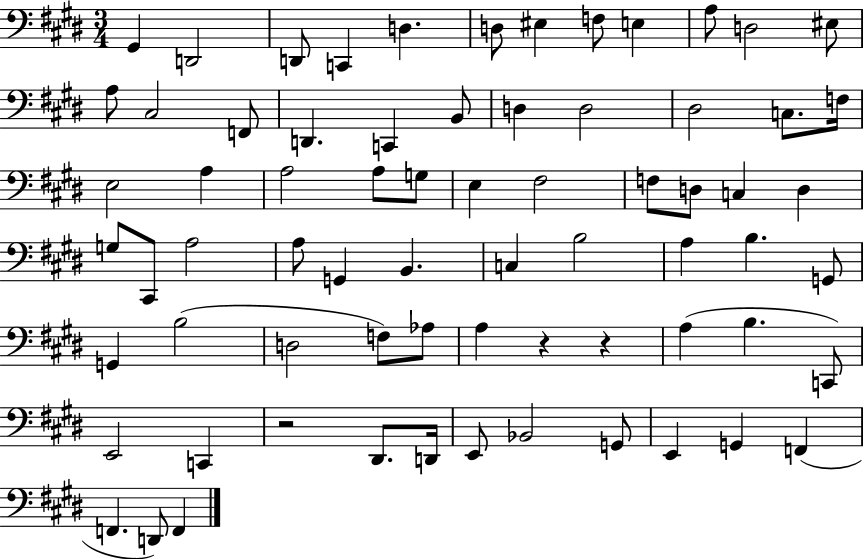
{
  \clef bass
  \numericTimeSignature
  \time 3/4
  \key e \major
  gis,4 d,2 | d,8 c,4 d4. | d8 eis4 f8 e4 | a8 d2 eis8 | \break a8 cis2 f,8 | d,4. c,4 b,8 | d4 d2 | dis2 c8. f16 | \break e2 a4 | a2 a8 g8 | e4 fis2 | f8 d8 c4 d4 | \break g8 cis,8 a2 | a8 g,4 b,4. | c4 b2 | a4 b4. g,8 | \break g,4 b2( | d2 f8) aes8 | a4 r4 r4 | a4( b4. c,8) | \break e,2 c,4 | r2 dis,8. d,16 | e,8 bes,2 g,8 | e,4 g,4 f,4( | \break f,4. d,8) f,4 | \bar "|."
}